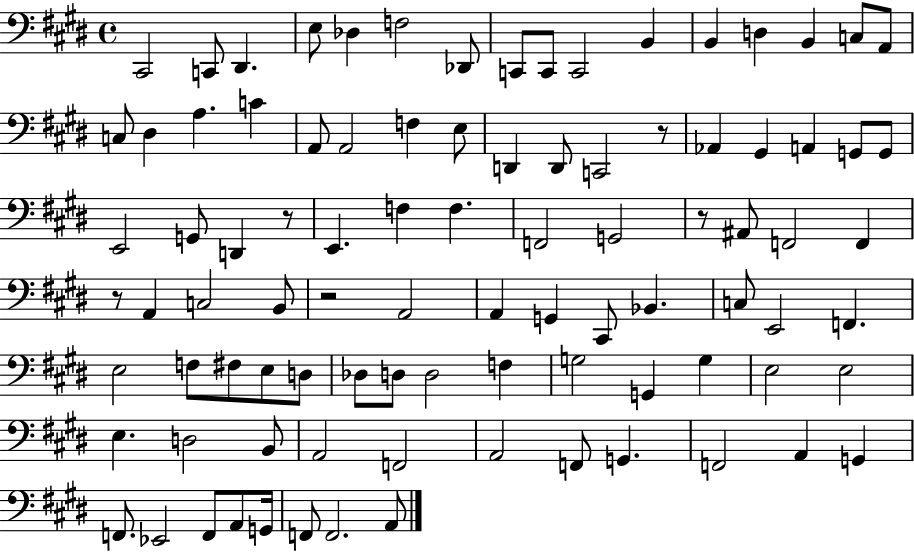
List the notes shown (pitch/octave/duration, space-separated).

C#2/h C2/e D#2/q. E3/e Db3/q F3/h Db2/e C2/e C2/e C2/h B2/q B2/q D3/q B2/q C3/e A2/e C3/e D#3/q A3/q. C4/q A2/e A2/h F3/q E3/e D2/q D2/e C2/h R/e Ab2/q G#2/q A2/q G2/e G2/e E2/h G2/e D2/q R/e E2/q. F3/q F3/q. F2/h G2/h R/e A#2/e F2/h F2/q R/e A2/q C3/h B2/e R/h A2/h A2/q G2/q C#2/e Bb2/q. C3/e E2/h F2/q. E3/h F3/e F#3/e E3/e D3/e Db3/e D3/e D3/h F3/q G3/h G2/q G3/q E3/h E3/h E3/q. D3/h B2/e A2/h F2/h A2/h F2/e G2/q. F2/h A2/q G2/q F2/e. Eb2/h F2/e A2/e G2/s F2/e F2/h. A2/e